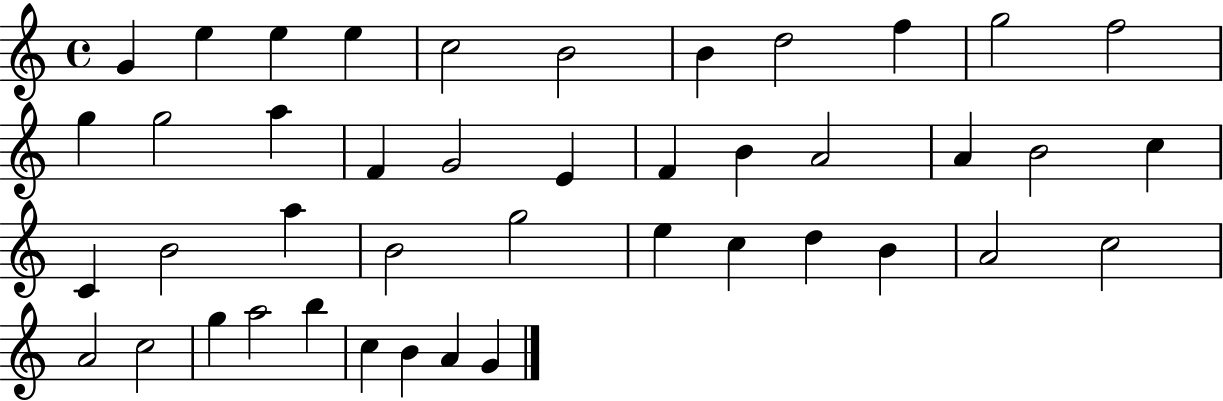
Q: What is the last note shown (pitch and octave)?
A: G4